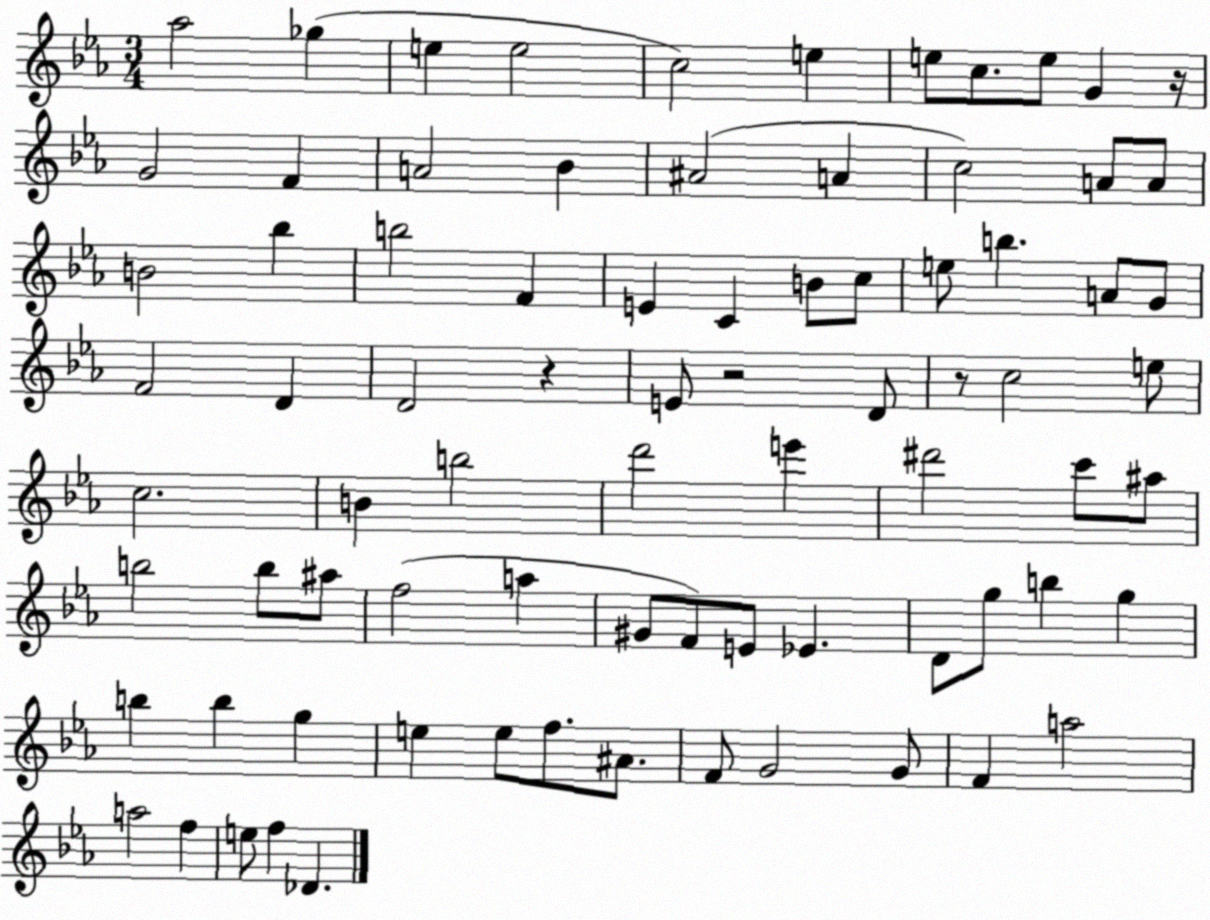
X:1
T:
M:3/4
L:1/8
K:Eb
a4 (_g2 | =e2 =e4 | c4) =e2 | =e c3/2 =e G2 z/2 |
G4 F2 | =A4 B2 | (^A4 =A2 | c4) =A =A |
=B4 _b2 | =b4 F2 | =E2 C2 =B c | =e =b3 =A G |
F4 D2 | D4 z2 | =E z4 D | z c4 =e |
c6 | =B2 =b4 | d'4 =e'2 | ^d'4 c' ^a |
=b4 =b ^a | (f4 =a2 | ^G F) =E _E3 | D g =b2 g2 |
=b2 =b2 g2 | =e2 =e f3/2 ^A3/2 | F G4 G | F2 =a4 |
=a4 f2 | =e f2 _D3 |]